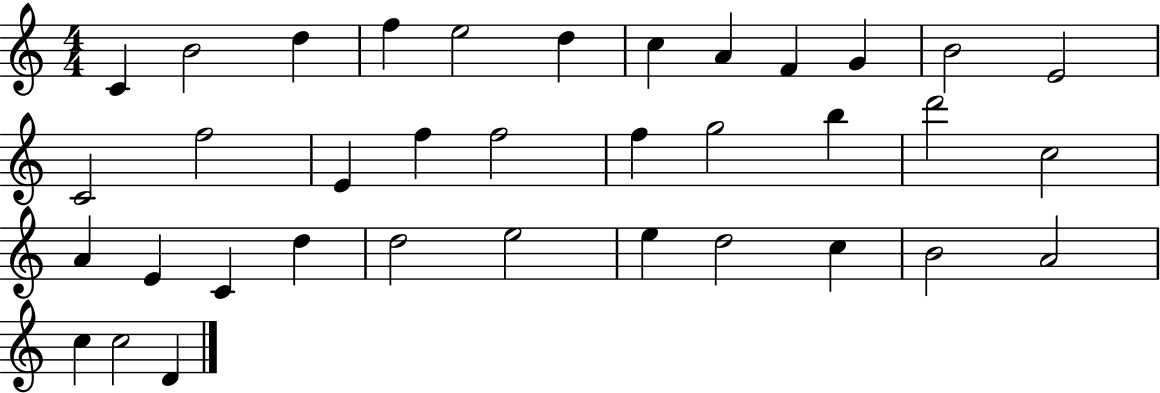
X:1
T:
M:4/4
L:1/8
K:C
C2 B4 d2 | f2 e4 d2 | c2 A2 F2 G2 | B4 E4 |
C4 f4 | E2 f2 f4 | f2 g4 b2 | d'4 c4 |
A2 E2 C2 d2 | d4 e4 | e2 d4 c2 | B4 A4 |
c2 c4 D2 |]